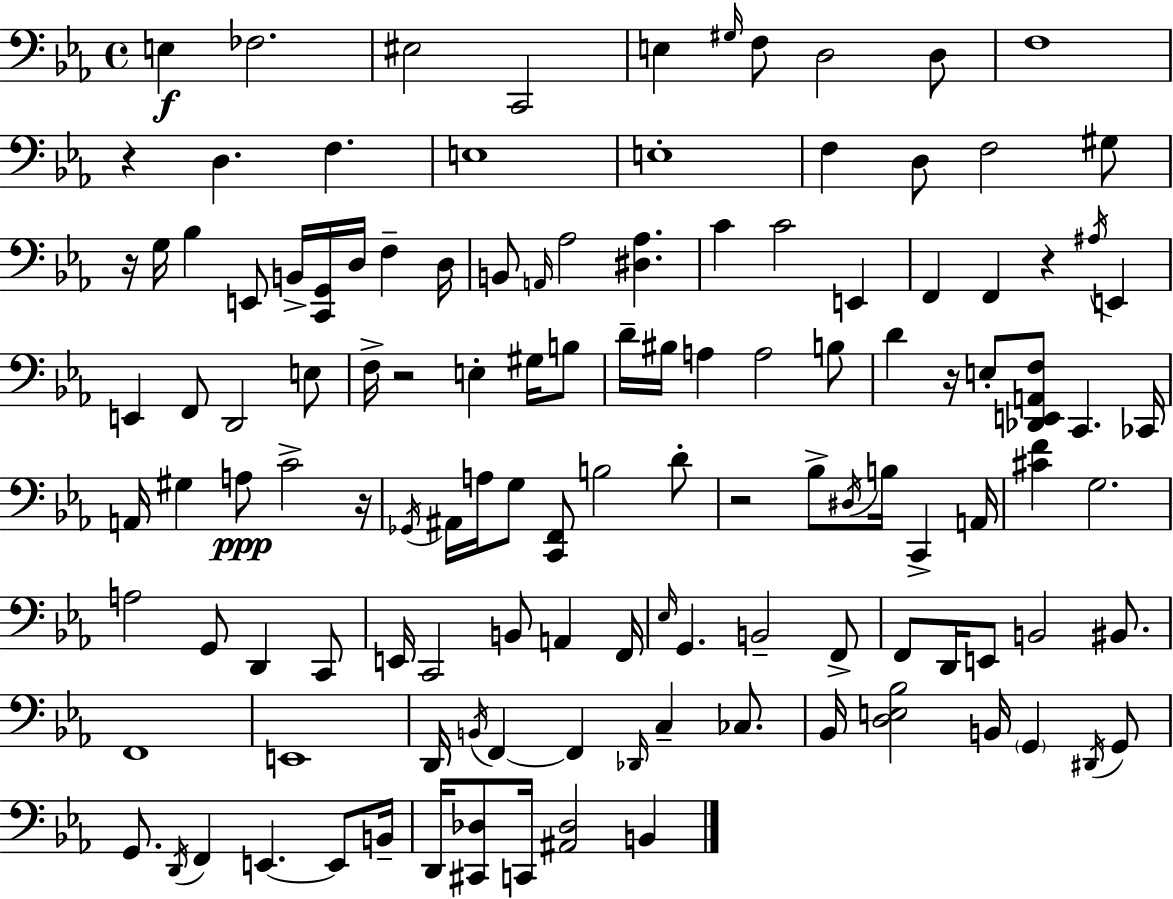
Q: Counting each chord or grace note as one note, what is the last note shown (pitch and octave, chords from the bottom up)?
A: B2